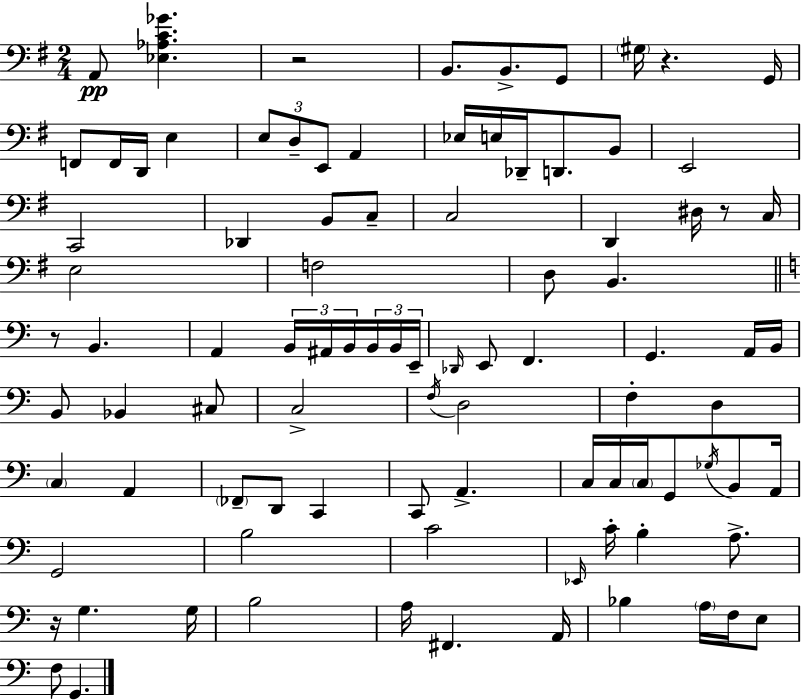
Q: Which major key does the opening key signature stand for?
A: G major